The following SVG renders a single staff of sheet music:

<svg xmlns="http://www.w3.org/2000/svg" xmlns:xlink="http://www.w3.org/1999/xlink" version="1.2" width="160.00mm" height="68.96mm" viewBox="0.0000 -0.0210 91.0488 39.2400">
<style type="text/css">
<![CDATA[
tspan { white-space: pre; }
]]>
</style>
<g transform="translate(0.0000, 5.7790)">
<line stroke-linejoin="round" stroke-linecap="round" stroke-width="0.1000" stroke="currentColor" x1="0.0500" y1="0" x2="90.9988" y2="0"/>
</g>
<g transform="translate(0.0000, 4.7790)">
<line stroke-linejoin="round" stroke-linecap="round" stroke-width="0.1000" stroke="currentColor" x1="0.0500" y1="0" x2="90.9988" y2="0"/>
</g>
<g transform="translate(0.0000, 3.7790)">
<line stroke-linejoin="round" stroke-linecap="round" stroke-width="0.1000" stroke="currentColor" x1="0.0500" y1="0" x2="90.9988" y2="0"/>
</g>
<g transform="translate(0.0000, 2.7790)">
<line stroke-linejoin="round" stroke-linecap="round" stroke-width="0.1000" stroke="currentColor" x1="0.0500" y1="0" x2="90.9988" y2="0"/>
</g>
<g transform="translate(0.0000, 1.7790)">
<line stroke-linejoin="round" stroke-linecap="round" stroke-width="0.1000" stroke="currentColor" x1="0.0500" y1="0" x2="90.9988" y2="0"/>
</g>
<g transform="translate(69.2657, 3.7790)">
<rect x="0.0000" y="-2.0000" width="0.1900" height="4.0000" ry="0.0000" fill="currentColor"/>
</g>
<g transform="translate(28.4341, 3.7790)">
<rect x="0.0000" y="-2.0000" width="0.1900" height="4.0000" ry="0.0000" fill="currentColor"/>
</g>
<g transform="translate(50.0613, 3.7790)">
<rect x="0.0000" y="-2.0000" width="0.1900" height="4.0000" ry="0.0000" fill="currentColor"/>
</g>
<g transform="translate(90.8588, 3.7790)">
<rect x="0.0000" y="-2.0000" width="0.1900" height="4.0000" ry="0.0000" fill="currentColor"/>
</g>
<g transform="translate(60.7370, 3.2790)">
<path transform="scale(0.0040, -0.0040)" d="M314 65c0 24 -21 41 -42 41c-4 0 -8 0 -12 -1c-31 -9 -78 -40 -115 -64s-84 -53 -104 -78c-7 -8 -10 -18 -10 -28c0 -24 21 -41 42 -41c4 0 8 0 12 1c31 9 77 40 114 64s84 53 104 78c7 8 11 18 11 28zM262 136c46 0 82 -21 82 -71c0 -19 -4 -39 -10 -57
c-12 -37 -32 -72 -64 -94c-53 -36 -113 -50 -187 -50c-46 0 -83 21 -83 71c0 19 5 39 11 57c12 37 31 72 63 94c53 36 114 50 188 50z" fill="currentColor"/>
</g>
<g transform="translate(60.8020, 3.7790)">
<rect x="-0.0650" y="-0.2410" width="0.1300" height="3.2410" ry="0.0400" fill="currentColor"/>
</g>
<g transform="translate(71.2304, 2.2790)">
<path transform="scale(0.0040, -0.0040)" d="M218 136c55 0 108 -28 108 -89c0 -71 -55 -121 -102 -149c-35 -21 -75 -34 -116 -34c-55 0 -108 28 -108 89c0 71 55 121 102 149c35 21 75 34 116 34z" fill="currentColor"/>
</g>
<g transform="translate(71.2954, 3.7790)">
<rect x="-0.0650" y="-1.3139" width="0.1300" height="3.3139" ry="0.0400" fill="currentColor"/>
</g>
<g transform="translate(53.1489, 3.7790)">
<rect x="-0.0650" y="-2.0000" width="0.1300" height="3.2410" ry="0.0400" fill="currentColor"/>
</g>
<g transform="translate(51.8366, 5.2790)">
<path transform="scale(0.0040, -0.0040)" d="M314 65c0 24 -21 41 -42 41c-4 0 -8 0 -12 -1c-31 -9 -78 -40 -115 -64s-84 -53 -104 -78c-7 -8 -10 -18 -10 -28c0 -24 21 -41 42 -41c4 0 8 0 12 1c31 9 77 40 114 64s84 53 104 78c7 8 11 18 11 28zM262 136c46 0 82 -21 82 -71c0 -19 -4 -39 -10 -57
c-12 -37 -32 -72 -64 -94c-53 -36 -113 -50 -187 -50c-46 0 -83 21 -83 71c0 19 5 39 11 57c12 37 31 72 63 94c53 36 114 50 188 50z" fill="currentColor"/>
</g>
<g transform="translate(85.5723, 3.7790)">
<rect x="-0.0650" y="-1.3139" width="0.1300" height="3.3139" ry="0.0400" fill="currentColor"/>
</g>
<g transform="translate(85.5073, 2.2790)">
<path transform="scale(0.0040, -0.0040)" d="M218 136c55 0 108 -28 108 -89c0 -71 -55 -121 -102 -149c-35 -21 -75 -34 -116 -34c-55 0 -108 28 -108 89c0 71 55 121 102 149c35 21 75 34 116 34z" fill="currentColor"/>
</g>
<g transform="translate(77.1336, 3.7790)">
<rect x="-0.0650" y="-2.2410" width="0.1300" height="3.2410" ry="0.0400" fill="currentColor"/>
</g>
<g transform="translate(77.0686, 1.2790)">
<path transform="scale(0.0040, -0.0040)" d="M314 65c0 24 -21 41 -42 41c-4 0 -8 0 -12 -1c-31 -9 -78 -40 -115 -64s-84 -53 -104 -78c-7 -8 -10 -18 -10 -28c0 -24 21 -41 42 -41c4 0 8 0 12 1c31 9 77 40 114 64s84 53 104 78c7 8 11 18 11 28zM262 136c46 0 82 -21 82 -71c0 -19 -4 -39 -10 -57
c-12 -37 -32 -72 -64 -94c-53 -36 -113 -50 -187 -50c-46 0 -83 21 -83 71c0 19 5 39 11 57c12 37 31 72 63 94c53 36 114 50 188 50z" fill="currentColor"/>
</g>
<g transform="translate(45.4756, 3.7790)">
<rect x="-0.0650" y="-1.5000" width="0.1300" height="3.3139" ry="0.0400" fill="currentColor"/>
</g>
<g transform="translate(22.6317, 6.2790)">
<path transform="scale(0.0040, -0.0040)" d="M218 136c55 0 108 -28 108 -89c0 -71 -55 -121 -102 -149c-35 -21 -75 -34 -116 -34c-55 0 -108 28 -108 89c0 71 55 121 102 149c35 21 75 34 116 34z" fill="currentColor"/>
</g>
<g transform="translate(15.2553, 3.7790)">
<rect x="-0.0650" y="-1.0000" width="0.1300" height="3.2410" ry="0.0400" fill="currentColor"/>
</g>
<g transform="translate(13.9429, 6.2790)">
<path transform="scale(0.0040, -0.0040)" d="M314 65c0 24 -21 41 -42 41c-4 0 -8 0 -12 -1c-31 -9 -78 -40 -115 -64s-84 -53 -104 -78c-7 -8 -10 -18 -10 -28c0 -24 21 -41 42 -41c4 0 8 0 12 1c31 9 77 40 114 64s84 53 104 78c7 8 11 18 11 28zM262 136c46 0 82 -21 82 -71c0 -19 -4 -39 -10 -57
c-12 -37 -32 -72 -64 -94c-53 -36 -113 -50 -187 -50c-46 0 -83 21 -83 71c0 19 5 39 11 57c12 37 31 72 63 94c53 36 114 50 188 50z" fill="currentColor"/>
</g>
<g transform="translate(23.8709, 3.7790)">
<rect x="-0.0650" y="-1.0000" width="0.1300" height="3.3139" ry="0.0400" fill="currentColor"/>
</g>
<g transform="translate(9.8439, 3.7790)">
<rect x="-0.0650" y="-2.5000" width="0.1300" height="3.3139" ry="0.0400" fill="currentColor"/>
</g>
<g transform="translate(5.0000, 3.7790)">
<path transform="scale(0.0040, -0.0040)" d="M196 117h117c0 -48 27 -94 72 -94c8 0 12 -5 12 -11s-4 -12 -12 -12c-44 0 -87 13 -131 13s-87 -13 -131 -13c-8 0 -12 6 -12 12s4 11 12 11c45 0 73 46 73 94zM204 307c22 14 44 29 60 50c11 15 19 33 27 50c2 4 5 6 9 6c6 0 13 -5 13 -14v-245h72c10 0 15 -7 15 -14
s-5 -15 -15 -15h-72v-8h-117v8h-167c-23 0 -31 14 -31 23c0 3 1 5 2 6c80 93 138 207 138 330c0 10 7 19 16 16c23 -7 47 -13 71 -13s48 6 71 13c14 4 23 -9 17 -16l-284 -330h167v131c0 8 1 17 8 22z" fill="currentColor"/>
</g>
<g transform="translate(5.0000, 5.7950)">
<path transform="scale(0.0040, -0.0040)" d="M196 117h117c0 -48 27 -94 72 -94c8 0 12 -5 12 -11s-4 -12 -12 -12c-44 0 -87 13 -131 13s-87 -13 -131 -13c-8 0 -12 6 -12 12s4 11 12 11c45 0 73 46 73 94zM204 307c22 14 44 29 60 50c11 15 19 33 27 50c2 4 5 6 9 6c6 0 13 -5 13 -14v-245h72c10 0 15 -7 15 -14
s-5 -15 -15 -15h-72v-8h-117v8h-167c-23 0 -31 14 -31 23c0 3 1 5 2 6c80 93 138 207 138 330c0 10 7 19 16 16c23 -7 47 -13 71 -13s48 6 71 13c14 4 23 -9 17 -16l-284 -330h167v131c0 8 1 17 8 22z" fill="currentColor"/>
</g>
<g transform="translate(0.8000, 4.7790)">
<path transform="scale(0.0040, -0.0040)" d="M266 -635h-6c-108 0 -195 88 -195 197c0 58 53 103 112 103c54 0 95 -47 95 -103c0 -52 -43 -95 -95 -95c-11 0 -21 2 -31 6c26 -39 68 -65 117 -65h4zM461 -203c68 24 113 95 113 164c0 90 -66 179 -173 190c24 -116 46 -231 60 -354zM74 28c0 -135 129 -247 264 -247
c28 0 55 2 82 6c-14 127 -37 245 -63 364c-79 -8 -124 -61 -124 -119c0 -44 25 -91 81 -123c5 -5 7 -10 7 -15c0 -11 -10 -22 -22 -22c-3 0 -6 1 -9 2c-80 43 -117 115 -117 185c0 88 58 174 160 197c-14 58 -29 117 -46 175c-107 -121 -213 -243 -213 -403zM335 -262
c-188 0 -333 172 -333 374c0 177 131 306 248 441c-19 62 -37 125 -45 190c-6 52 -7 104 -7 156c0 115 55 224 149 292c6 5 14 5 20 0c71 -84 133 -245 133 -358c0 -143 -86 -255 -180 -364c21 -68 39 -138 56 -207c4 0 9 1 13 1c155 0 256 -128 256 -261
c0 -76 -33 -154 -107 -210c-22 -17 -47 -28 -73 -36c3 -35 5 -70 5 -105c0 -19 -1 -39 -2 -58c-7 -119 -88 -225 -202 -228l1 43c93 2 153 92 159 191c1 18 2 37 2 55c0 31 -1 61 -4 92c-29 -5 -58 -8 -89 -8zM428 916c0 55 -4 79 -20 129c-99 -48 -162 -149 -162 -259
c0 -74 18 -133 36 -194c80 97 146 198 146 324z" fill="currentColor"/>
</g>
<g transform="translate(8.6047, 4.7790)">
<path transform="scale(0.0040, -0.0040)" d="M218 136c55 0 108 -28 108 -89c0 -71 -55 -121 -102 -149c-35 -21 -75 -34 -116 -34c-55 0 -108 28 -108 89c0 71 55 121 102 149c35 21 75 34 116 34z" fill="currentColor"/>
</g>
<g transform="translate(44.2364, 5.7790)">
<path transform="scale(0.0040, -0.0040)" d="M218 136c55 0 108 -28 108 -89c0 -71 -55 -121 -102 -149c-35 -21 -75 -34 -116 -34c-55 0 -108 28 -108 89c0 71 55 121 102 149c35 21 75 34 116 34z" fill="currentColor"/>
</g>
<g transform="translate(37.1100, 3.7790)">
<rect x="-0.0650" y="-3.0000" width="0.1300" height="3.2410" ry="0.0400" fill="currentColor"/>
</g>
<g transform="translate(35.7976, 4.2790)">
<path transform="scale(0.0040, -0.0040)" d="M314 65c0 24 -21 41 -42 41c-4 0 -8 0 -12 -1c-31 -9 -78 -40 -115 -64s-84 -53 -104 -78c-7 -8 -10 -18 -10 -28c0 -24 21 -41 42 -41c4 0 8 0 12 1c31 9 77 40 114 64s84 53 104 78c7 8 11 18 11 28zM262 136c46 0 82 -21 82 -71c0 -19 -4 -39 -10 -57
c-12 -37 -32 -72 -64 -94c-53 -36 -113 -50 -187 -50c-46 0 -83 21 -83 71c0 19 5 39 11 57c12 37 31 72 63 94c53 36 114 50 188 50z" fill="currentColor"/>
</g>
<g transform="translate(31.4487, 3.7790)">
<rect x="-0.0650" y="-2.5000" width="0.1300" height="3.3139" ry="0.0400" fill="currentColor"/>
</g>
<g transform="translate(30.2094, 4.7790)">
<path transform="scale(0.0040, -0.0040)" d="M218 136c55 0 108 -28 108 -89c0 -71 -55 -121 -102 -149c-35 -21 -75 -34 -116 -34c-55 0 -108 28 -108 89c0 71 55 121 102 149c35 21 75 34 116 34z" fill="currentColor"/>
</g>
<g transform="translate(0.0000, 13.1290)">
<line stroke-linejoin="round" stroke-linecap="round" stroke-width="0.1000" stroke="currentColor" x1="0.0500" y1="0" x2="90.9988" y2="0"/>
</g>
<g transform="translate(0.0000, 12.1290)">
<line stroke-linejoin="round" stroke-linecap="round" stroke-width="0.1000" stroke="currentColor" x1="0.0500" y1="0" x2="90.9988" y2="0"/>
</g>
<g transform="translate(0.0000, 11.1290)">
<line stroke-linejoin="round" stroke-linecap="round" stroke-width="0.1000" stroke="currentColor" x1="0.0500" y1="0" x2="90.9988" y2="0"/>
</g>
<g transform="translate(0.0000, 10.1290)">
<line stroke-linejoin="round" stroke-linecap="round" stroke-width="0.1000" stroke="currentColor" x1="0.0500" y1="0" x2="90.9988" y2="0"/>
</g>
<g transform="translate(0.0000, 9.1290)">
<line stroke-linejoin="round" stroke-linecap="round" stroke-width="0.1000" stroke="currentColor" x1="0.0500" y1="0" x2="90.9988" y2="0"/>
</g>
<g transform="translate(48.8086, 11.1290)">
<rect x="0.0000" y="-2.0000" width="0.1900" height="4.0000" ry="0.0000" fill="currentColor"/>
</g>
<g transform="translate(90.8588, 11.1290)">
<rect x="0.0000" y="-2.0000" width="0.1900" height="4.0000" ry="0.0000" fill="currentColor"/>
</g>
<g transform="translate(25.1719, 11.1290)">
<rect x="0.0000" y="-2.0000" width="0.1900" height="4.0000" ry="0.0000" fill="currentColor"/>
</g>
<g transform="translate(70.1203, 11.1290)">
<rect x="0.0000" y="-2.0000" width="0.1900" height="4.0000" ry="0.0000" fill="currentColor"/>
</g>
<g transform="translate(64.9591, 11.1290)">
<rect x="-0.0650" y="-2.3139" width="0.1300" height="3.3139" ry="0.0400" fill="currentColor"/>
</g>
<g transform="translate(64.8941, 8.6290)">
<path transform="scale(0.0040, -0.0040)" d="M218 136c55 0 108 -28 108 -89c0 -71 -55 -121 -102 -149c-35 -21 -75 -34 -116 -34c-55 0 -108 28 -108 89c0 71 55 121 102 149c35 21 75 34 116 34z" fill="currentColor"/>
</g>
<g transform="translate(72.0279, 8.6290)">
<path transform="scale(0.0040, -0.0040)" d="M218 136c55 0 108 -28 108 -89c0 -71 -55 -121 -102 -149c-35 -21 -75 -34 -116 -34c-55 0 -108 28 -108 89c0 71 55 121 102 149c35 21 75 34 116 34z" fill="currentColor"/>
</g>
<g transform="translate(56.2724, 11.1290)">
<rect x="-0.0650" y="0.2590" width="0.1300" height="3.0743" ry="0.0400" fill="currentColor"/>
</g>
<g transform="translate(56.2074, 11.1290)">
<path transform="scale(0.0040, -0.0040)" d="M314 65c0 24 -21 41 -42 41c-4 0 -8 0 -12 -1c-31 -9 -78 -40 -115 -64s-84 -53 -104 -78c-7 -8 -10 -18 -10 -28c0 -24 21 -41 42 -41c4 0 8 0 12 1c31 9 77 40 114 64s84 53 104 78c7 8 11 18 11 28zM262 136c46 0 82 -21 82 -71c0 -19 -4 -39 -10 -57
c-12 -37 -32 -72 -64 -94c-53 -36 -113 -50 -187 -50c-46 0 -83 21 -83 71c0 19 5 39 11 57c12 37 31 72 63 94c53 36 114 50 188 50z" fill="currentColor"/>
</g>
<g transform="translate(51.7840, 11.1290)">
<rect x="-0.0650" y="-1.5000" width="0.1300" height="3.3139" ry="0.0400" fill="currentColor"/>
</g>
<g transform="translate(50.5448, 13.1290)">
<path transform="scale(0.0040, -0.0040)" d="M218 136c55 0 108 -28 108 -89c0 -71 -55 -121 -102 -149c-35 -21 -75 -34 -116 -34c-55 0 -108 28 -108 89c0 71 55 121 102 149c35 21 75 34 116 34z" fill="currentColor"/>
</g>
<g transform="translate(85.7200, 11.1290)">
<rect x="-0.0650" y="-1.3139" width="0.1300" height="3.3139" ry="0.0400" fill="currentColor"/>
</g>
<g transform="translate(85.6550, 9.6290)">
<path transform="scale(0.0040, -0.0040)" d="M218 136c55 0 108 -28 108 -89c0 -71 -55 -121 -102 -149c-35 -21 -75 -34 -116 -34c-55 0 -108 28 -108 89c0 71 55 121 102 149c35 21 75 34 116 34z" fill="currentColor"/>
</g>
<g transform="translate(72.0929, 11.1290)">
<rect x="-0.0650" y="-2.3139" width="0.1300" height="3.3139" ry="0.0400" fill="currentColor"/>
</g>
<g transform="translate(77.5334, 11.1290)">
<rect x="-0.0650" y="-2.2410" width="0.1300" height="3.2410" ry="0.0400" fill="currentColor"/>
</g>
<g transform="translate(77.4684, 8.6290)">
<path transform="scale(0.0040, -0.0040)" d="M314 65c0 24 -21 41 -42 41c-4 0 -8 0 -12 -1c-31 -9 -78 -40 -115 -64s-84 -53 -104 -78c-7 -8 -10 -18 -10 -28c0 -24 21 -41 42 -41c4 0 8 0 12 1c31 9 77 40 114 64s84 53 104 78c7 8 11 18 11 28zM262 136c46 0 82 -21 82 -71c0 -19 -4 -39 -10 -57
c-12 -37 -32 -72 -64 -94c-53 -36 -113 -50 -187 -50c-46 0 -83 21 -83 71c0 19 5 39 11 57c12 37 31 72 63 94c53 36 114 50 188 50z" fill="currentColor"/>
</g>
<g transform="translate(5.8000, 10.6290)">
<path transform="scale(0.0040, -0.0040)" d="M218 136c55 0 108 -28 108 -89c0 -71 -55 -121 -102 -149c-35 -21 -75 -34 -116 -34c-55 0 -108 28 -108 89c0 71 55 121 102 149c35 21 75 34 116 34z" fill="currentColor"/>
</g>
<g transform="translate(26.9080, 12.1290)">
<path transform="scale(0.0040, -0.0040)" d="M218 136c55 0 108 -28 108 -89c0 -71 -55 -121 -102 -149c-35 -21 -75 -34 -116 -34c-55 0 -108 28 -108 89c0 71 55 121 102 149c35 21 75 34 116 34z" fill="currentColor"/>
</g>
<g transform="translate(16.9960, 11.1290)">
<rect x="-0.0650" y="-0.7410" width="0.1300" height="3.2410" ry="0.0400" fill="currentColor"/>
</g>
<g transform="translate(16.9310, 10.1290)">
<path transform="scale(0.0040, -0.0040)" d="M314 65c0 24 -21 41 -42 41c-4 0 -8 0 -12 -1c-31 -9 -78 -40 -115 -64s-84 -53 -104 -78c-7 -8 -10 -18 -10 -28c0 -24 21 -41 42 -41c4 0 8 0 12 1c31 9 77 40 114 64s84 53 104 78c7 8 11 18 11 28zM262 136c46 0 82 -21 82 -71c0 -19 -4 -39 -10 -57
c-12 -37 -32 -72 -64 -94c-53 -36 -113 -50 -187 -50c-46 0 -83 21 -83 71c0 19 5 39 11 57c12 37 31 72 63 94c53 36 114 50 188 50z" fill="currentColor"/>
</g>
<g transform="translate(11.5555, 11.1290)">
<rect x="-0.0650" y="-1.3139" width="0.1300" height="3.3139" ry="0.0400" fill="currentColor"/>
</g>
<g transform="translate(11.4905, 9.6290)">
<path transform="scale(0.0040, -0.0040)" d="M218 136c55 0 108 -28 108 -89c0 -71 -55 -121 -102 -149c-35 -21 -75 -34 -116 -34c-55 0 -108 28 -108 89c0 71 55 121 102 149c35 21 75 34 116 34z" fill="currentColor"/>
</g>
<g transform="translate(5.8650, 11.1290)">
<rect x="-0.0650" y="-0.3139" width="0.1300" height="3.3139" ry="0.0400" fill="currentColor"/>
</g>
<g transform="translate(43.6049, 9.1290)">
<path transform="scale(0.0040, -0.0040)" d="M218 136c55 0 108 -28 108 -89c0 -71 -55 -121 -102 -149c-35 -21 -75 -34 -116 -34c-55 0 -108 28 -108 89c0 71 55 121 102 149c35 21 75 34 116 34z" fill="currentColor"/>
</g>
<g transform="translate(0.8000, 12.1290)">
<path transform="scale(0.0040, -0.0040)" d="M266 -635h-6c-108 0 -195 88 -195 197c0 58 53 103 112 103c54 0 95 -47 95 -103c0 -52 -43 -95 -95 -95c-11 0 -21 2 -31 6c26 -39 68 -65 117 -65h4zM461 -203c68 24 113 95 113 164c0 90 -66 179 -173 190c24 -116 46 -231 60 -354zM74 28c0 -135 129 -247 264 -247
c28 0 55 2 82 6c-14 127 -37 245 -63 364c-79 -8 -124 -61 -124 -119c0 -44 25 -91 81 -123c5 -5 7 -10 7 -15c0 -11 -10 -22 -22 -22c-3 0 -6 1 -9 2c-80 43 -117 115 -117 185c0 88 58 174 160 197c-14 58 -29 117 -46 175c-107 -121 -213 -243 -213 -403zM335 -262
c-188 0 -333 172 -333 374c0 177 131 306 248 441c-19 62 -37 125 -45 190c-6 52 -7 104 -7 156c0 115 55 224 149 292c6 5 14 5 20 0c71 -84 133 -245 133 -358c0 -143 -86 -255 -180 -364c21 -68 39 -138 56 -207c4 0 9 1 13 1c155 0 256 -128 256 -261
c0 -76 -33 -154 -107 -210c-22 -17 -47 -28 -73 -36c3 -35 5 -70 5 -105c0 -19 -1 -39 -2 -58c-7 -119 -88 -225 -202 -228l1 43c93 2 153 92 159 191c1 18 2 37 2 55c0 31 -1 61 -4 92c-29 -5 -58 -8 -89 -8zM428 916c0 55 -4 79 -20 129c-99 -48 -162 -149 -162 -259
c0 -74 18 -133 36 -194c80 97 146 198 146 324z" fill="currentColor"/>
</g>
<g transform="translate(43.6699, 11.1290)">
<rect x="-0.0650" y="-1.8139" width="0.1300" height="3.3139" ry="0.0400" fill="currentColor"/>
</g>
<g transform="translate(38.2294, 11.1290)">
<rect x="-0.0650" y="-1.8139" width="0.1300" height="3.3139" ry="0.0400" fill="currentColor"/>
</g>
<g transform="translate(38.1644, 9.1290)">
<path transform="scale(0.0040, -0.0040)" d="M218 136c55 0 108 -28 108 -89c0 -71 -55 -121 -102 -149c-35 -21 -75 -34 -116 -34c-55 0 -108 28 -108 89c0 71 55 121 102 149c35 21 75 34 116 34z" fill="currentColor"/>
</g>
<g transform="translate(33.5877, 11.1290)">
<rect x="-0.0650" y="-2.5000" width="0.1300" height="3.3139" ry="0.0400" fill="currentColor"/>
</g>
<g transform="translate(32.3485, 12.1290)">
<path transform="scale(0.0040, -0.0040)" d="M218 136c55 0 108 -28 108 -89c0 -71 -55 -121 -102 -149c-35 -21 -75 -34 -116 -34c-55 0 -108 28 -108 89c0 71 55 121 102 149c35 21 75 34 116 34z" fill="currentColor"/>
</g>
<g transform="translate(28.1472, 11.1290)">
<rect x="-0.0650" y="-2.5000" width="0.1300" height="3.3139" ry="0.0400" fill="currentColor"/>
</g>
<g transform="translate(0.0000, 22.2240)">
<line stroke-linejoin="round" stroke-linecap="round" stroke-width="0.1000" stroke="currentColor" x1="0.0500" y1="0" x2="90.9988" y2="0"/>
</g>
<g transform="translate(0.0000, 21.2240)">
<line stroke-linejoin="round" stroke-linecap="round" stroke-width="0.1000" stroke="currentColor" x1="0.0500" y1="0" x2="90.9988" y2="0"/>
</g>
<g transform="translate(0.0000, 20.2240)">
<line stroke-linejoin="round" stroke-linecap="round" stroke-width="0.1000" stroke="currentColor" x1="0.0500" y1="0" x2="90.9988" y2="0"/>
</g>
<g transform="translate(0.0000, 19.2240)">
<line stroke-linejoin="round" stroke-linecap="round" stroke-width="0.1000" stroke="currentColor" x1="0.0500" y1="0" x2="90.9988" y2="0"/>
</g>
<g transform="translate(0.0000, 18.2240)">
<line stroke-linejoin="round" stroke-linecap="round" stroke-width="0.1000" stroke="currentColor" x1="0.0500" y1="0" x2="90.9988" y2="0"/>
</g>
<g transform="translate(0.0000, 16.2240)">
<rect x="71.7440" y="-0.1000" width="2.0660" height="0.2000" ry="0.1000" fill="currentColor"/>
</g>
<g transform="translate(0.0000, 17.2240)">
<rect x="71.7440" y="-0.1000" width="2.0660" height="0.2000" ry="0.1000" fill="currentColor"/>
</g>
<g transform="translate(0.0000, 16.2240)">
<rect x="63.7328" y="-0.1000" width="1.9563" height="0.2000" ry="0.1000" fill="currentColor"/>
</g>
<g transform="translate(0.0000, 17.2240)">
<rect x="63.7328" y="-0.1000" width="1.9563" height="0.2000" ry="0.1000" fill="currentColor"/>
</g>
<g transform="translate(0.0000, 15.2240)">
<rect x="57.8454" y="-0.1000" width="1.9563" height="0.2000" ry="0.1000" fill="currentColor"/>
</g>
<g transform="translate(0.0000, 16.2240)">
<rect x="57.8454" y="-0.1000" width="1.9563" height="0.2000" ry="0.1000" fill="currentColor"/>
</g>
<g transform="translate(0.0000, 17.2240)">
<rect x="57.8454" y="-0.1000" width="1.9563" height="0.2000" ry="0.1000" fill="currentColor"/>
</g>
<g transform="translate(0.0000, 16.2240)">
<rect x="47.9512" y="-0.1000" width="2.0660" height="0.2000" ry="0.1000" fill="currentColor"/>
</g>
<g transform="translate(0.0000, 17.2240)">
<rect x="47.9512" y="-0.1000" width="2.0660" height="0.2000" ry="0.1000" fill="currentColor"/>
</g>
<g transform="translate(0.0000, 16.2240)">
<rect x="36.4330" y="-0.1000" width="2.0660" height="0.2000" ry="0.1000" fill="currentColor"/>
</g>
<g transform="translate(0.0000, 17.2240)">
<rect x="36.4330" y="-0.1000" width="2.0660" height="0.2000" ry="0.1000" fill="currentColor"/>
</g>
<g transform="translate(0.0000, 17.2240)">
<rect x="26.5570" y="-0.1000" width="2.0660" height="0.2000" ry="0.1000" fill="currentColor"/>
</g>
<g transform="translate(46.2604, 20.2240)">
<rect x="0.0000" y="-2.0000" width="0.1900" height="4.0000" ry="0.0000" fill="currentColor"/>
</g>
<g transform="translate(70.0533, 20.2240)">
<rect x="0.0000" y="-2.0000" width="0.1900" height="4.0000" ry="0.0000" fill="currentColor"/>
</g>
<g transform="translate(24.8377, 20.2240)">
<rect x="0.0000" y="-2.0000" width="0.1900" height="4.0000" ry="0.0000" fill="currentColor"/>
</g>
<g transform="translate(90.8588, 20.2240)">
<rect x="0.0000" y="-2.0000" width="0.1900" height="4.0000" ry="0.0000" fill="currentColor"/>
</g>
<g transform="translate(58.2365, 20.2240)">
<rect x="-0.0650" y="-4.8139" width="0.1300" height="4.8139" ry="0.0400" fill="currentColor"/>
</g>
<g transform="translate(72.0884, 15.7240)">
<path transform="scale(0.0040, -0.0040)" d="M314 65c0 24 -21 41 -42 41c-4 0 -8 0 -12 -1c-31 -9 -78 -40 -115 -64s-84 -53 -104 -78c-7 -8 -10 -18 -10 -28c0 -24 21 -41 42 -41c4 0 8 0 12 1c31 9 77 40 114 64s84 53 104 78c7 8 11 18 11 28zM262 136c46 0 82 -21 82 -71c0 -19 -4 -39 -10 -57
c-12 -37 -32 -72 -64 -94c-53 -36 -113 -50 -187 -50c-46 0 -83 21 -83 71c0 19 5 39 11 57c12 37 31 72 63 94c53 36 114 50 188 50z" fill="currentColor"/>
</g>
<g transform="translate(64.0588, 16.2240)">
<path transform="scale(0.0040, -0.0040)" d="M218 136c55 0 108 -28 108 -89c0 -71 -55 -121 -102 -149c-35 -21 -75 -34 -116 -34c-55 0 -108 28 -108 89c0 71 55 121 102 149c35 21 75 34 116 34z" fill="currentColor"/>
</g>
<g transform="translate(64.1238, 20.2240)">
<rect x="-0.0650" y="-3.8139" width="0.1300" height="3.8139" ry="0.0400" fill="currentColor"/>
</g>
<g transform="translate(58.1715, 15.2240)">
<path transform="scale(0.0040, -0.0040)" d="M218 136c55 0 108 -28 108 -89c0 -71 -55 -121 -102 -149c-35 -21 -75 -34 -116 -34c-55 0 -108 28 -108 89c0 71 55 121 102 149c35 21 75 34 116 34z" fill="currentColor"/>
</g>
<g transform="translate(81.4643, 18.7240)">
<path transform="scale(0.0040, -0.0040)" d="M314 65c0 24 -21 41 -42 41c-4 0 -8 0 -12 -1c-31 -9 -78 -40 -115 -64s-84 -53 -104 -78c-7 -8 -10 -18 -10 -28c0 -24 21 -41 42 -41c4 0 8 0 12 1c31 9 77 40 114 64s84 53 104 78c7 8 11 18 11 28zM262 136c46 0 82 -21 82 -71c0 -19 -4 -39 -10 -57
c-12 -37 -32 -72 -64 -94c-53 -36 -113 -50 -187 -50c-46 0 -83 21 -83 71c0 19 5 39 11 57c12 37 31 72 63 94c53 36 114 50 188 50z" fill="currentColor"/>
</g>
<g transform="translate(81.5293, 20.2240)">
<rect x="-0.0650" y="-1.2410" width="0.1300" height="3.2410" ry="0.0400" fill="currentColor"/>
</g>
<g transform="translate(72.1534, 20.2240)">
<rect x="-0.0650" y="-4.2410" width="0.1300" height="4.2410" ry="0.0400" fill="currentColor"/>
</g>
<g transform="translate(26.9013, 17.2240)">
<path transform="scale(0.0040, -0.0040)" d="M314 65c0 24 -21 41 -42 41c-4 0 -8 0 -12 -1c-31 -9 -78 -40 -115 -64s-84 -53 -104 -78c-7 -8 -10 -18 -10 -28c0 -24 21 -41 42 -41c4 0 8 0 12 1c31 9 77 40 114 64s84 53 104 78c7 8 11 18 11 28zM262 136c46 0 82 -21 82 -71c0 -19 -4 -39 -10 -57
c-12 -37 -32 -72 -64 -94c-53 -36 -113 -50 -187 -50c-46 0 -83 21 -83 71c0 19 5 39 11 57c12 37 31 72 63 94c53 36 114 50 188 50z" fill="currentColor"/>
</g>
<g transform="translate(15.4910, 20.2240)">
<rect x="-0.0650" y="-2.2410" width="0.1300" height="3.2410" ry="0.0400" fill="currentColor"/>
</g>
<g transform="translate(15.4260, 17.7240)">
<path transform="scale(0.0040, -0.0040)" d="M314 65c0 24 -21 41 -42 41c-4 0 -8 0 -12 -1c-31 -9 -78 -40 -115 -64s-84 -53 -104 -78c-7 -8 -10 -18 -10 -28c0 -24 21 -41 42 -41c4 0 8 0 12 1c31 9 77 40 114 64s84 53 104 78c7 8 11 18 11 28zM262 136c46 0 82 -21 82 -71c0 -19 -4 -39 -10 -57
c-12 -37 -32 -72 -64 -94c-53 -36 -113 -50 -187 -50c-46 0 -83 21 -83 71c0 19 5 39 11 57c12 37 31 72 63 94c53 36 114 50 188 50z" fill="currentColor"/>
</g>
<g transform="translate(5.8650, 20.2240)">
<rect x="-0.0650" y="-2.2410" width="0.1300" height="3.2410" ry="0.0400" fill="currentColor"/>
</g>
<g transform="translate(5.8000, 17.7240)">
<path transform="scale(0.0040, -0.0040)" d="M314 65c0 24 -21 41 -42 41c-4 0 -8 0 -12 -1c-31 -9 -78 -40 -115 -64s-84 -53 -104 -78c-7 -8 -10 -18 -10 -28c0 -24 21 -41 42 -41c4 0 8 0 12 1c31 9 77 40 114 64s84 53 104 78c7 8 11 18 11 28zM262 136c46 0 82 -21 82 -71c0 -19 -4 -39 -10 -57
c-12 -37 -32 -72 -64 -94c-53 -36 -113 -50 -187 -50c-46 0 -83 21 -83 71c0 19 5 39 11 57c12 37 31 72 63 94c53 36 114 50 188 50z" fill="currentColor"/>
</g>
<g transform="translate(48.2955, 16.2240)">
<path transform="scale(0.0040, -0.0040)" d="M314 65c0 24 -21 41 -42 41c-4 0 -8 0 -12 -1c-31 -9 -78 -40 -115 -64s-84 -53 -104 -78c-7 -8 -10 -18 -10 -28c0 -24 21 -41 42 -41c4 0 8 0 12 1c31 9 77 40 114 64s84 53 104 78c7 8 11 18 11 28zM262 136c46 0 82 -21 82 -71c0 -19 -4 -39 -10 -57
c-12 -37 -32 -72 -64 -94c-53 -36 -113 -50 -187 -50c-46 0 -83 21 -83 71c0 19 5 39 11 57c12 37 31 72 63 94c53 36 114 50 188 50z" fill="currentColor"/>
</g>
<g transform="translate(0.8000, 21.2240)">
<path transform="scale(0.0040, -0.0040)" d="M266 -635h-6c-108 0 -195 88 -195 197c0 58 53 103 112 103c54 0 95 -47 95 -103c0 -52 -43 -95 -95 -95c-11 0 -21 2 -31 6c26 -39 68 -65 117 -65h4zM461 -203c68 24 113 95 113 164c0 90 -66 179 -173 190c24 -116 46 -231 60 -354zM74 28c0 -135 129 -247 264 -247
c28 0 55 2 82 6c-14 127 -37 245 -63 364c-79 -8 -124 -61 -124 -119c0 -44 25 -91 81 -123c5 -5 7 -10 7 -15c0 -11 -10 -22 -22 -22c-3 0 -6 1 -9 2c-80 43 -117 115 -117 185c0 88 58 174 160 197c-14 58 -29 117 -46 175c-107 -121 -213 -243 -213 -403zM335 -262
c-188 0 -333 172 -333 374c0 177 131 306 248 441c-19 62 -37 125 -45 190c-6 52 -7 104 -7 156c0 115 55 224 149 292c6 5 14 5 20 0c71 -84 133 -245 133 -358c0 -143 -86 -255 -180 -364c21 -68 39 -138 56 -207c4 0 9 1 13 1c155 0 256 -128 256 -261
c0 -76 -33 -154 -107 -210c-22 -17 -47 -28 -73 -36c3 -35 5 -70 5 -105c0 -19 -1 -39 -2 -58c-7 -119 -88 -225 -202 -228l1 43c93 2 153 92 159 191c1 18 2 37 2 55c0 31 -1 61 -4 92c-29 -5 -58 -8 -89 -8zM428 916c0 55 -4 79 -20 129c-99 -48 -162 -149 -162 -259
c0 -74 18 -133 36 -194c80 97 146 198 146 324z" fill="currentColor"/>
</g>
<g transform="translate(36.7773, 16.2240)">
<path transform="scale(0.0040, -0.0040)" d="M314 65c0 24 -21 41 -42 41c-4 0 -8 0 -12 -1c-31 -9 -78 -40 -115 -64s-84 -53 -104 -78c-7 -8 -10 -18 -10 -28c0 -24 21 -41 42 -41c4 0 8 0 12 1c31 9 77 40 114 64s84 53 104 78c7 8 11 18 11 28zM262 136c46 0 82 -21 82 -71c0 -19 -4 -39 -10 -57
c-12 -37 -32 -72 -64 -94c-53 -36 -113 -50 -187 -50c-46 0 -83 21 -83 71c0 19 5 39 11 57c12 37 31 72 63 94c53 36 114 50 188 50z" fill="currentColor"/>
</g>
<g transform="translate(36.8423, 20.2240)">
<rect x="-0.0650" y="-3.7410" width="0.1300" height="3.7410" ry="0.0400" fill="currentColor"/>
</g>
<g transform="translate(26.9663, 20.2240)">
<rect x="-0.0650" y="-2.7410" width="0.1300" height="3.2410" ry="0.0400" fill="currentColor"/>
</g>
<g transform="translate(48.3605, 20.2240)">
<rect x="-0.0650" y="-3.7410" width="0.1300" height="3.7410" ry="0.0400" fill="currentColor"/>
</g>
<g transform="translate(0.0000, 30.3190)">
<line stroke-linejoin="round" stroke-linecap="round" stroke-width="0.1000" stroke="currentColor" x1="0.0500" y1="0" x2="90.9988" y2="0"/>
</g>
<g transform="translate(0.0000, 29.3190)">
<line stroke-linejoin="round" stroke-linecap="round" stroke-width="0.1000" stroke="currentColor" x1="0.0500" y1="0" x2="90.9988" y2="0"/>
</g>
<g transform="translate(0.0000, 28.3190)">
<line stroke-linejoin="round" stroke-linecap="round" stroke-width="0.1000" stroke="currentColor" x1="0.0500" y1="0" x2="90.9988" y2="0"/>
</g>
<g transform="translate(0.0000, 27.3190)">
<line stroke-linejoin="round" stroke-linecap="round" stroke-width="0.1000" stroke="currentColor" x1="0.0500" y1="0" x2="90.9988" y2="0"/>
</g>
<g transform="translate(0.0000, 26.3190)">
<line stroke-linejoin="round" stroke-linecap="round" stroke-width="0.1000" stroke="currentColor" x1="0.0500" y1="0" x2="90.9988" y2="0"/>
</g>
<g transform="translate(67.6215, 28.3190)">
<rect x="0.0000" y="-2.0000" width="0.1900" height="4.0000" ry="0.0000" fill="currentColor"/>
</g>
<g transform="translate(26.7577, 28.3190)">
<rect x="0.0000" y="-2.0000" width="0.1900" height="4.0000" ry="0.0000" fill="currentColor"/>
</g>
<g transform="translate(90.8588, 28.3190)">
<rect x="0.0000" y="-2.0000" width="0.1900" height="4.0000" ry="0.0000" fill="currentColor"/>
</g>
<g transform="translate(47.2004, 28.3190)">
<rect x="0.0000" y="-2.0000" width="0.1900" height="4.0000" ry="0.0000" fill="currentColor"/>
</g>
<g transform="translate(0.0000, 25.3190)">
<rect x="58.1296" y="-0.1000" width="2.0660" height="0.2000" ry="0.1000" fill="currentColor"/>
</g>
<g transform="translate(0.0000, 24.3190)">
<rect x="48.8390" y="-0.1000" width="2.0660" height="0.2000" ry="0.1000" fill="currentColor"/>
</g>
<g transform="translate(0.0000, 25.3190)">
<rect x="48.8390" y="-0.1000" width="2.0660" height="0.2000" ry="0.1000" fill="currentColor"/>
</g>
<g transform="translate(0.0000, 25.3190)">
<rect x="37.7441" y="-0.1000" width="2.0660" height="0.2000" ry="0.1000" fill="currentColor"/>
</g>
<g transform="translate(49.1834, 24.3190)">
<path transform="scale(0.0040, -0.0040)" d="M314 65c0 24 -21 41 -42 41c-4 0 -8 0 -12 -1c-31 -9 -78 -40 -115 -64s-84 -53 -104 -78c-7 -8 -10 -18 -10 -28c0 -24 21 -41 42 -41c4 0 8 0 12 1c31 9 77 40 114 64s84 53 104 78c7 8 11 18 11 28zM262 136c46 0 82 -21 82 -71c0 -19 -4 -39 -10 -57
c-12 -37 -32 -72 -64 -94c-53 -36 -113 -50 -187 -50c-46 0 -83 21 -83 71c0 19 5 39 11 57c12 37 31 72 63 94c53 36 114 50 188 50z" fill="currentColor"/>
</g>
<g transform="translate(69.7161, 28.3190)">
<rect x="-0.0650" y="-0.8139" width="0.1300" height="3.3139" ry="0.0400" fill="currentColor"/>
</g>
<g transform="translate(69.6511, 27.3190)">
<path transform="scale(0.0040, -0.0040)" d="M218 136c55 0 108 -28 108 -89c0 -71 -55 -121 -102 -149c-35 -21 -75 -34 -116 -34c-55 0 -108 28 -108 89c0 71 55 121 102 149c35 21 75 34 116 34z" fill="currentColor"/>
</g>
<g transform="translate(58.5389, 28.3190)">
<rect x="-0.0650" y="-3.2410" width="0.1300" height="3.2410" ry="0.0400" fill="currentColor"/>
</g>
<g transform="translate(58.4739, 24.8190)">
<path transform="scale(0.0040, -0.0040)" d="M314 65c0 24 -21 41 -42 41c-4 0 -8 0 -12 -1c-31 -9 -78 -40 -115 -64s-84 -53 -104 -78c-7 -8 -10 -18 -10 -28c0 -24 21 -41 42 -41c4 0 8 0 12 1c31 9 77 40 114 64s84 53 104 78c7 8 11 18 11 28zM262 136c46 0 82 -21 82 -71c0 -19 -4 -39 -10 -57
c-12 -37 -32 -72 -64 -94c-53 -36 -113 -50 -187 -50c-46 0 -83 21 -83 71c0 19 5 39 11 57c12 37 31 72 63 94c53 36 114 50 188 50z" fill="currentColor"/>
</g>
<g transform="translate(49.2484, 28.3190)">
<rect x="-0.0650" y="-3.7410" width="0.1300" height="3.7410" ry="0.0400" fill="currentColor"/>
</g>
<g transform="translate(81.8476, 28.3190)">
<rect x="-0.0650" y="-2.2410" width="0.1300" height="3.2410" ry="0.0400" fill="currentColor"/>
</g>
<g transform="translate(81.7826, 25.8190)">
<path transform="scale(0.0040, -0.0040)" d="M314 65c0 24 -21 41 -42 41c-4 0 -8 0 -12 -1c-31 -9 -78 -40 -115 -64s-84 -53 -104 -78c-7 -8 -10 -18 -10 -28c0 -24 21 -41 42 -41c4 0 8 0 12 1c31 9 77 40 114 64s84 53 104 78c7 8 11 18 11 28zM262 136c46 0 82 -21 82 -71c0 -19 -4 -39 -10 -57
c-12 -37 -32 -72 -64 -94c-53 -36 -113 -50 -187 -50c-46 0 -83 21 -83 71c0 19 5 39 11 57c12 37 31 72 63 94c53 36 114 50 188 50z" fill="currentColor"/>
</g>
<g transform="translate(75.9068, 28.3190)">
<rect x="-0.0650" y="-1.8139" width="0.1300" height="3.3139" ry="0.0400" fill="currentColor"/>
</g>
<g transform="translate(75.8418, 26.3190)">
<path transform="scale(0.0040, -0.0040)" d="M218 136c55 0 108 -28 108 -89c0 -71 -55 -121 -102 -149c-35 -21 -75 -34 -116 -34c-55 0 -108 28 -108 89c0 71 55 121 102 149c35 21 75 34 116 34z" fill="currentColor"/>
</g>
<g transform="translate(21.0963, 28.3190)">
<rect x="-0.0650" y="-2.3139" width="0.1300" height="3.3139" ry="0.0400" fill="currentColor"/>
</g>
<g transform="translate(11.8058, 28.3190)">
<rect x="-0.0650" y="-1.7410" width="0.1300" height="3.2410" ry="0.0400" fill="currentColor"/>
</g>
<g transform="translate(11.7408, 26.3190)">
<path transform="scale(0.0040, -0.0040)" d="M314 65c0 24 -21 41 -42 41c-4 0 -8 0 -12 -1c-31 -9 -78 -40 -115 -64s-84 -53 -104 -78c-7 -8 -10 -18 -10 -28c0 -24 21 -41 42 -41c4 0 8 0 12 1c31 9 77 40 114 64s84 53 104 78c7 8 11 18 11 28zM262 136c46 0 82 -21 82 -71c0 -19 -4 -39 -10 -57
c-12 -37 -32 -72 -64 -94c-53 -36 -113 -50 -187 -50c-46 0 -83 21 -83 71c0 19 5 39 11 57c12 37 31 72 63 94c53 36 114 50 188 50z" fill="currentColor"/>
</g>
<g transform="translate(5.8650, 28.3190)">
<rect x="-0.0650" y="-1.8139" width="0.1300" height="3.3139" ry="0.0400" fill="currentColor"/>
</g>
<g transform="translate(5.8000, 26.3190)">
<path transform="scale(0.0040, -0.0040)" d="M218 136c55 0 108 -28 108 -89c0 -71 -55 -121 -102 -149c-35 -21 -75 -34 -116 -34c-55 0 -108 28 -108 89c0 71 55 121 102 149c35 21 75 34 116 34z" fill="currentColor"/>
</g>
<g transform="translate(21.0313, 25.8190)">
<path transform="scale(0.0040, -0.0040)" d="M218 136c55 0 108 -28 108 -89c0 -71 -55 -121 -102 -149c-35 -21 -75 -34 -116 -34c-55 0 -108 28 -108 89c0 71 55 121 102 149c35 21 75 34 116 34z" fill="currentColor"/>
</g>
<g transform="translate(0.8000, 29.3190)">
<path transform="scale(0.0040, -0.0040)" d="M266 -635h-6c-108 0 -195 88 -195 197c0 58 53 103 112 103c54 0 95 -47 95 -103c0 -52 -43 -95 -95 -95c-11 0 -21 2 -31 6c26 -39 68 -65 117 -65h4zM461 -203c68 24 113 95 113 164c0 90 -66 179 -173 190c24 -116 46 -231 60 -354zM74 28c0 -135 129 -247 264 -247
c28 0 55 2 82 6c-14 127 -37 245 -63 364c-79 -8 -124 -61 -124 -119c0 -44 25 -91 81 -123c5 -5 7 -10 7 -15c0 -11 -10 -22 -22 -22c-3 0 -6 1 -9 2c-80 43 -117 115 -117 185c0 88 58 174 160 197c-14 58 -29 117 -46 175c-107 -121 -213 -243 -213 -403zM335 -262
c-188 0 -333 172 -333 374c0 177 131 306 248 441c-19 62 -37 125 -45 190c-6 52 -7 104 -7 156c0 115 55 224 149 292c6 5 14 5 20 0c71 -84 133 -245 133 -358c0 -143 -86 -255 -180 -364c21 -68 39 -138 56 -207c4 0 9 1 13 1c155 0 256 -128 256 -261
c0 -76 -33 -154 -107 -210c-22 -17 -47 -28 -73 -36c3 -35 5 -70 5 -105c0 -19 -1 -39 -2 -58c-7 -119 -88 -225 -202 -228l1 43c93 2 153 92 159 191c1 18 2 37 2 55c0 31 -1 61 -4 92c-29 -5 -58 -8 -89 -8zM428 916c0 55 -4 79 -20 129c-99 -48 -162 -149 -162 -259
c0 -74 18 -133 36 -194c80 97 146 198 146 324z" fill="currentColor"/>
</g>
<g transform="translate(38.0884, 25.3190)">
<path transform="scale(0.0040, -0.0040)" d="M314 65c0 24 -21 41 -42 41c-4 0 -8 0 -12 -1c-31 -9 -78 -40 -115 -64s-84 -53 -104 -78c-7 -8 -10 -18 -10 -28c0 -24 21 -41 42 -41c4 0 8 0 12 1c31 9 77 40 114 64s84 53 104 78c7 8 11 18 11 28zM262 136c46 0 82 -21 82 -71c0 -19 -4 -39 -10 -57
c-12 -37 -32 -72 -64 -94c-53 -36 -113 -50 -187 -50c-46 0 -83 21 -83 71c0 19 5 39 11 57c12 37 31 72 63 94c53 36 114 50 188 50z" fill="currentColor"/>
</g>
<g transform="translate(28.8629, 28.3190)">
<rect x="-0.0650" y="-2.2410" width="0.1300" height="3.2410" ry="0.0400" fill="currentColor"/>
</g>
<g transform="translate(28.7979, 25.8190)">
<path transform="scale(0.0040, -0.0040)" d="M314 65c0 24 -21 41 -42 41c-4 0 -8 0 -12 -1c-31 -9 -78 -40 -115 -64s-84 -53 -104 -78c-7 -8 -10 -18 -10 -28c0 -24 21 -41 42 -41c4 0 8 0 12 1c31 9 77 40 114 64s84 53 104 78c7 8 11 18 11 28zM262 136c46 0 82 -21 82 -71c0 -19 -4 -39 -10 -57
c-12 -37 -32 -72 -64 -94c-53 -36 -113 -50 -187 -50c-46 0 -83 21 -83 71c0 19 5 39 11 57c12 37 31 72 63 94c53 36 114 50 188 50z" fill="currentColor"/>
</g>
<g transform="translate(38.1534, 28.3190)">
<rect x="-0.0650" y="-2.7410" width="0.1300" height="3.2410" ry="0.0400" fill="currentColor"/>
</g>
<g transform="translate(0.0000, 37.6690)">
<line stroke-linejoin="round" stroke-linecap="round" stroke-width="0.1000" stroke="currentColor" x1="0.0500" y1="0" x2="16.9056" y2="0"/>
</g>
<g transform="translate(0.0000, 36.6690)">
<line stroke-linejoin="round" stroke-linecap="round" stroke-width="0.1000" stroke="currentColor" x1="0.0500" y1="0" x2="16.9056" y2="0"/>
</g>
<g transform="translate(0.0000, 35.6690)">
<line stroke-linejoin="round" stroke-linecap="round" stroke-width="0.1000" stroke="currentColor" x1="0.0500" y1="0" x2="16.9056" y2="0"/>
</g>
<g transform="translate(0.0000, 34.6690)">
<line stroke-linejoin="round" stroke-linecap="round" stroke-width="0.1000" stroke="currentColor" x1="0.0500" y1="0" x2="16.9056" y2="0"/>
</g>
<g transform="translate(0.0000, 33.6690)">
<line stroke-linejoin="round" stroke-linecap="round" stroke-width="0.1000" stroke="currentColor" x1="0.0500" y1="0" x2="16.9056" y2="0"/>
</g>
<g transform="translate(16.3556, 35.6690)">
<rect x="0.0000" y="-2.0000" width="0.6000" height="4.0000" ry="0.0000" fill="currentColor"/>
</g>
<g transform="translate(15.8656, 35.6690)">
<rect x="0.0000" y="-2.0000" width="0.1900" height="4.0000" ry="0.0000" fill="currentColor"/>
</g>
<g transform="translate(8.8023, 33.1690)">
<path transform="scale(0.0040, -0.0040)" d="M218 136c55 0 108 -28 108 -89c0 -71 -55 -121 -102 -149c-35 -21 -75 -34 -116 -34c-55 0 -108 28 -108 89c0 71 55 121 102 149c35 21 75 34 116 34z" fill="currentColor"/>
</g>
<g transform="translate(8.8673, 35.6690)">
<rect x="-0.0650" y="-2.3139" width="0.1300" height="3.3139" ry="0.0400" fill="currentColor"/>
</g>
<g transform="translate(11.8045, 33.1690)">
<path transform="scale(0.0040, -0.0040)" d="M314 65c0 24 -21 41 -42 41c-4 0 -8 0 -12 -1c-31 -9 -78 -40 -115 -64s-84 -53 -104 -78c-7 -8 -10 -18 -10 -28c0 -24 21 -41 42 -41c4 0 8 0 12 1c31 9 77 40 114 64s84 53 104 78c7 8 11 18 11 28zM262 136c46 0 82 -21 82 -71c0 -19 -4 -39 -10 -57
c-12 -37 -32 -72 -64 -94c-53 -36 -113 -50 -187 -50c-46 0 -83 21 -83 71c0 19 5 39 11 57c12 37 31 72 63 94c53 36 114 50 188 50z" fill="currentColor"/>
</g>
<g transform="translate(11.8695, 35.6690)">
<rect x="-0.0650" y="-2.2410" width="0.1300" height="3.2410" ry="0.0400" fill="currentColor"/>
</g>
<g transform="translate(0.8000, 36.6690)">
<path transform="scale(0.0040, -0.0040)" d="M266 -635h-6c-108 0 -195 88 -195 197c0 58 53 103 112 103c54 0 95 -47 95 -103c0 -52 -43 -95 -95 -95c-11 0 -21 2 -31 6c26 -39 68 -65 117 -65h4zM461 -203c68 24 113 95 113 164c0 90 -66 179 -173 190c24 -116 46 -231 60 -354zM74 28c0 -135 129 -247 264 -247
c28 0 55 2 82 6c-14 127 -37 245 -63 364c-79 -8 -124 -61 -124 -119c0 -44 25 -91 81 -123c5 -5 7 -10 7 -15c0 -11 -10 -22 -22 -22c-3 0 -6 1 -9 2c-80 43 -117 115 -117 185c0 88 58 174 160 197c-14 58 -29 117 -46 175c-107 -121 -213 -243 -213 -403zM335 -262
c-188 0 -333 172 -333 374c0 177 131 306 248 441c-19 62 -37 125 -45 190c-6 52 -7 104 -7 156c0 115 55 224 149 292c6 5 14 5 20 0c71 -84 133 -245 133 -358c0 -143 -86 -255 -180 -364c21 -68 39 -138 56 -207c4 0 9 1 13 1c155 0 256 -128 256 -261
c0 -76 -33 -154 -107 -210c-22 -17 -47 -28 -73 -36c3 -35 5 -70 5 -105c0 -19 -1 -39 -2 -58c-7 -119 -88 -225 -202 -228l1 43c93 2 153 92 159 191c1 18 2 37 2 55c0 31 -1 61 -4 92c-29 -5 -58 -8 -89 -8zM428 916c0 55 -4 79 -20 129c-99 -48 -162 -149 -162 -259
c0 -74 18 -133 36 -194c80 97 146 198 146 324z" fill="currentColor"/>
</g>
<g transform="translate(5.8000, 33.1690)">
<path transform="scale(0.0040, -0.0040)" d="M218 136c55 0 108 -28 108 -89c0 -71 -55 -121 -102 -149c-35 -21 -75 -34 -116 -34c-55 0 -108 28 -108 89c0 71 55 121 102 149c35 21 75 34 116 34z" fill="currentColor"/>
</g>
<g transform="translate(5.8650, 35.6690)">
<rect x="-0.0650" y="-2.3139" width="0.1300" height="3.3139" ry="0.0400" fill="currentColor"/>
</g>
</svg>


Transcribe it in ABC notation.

X:1
T:
M:4/4
L:1/8
K:C
G2 D4 D2 | G2 A4 E2 | F4 c4 | e2 g4 e2 |
c2 e2 d4 | G2 G2 f2 f2 | E2 B4 g2 | g2 g4 e2 |
g4 g4 | a4 c'4 | c'4 e'2 c'2 | d'4 e4 |
f2 f4 g2 | g4 a4 | c'4 b4 | d2 f2 g4 |
g2 g2 g4 |]